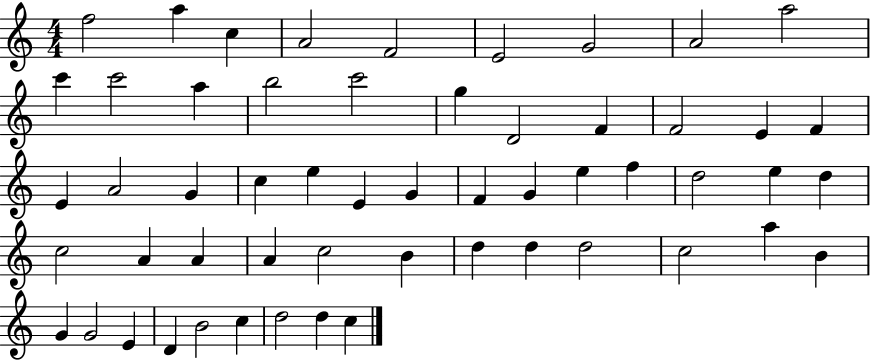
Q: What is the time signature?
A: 4/4